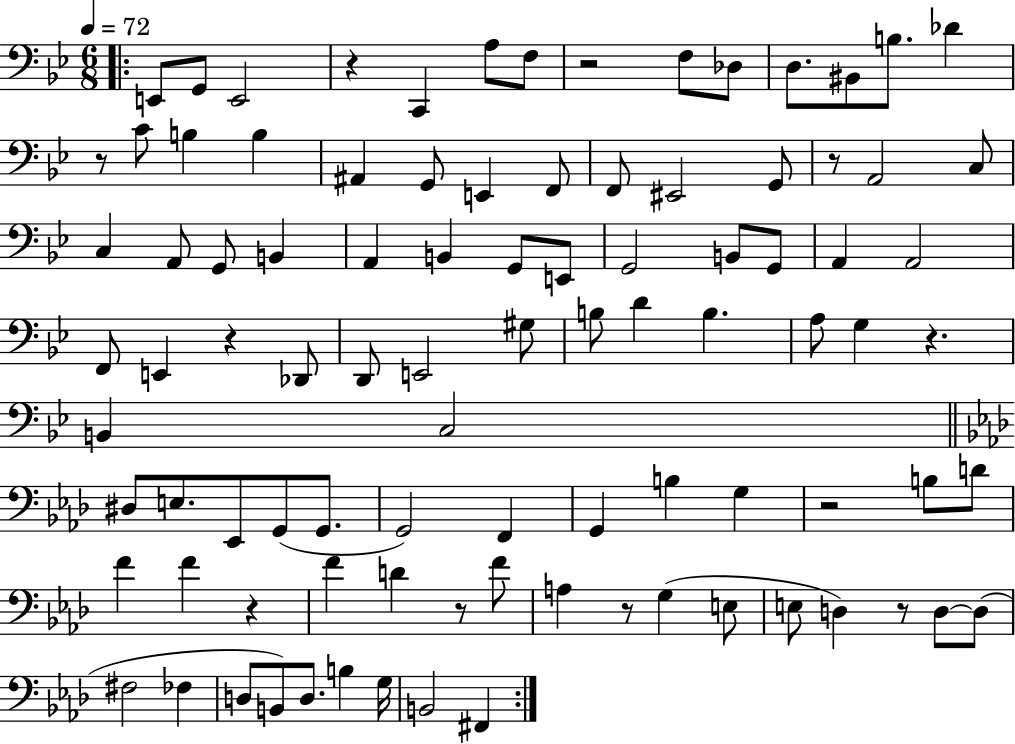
E2/e G2/e E2/h R/q C2/q A3/e F3/e R/h F3/e Db3/e D3/e. B#2/e B3/e. Db4/q R/e C4/e B3/q B3/q A#2/q G2/e E2/q F2/e F2/e E#2/h G2/e R/e A2/h C3/e C3/q A2/e G2/e B2/q A2/q B2/q G2/e E2/e G2/h B2/e G2/e A2/q A2/h F2/e E2/q R/q Db2/e D2/e E2/h G#3/e B3/e D4/q B3/q. A3/e G3/q R/q. B2/q C3/h D#3/e E3/e. Eb2/e G2/e G2/e. G2/h F2/q G2/q B3/q G3/q R/h B3/e D4/e F4/q F4/q R/q F4/q D4/q R/e F4/e A3/q R/e G3/q E3/e E3/e D3/q R/e D3/e D3/e F#3/h Fb3/q D3/e B2/e D3/e. B3/q G3/s B2/h F#2/q